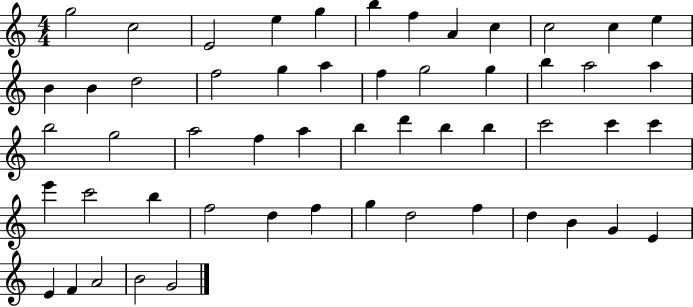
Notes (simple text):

G5/h C5/h E4/h E5/q G5/q B5/q F5/q A4/q C5/q C5/h C5/q E5/q B4/q B4/q D5/h F5/h G5/q A5/q F5/q G5/h G5/q B5/q A5/h A5/q B5/h G5/h A5/h F5/q A5/q B5/q D6/q B5/q B5/q C6/h C6/q C6/q E6/q C6/h B5/q F5/h D5/q F5/q G5/q D5/h F5/q D5/q B4/q G4/q E4/q E4/q F4/q A4/h B4/h G4/h